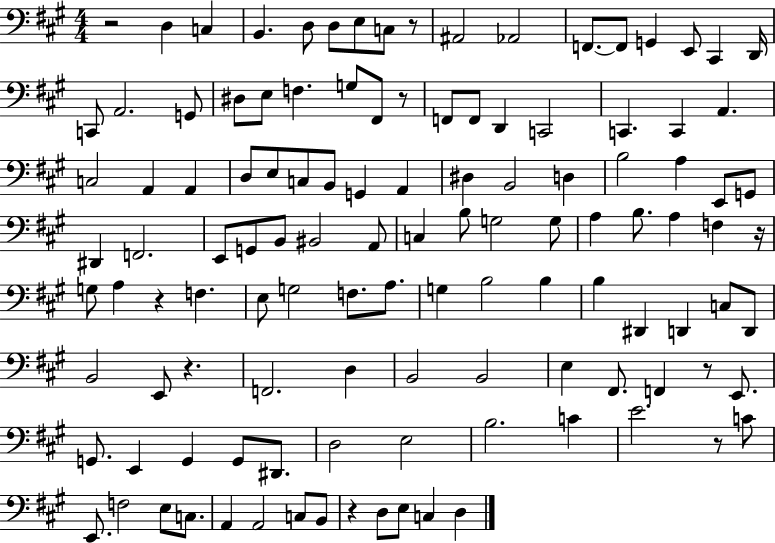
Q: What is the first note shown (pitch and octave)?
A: D3